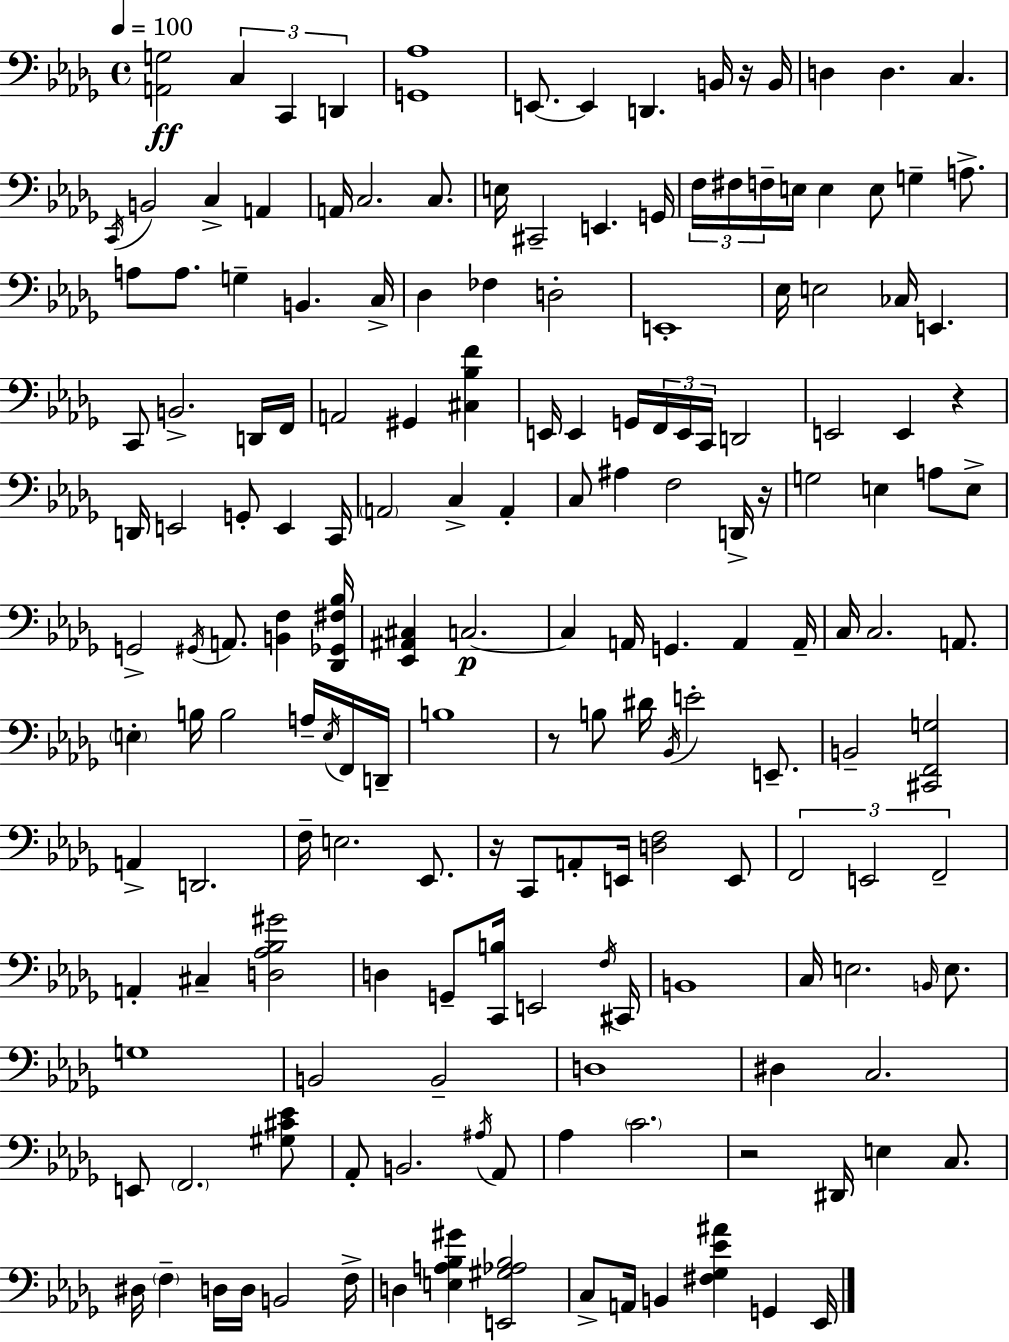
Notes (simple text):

[A2,G3]/h 3(C3/q C2/q D2/q) [G2,Ab3]/w E2/e. E2/q D2/q. B2/s R/s B2/s D3/q D3/q. C3/q. {C2/s} B2/h C3/q A2/q A2/s C3/h. C3/e. E3/s C#2/h E2/q. G2/s 3(F3/s F#3/s F3/s) E3/s E3/q E3/e G3/q A3/e. A3/e A3/e. G3/q B2/q. C3/s Db3/q Fb3/q D3/h E2/w Eb3/s E3/h Cb3/s E2/q. C2/e B2/h. D2/s F2/s A2/h G#2/q [C#3,Bb3,F4]/q E2/s E2/q G2/s 3(F2/s E2/s C2/s) D2/h E2/h E2/q R/q D2/s E2/h G2/e E2/q C2/s A2/h C3/q A2/q C3/e A#3/q F3/h D2/s R/s G3/h E3/q A3/e E3/e G2/h {G#2/s} A2/e. [B2,F3]/q [Db2,Gb2,F#3,Bb3]/s [Eb2,A#2,C#3]/q C3/h. C3/q A2/s G2/q. A2/q A2/s C3/s C3/h. A2/e. E3/q B3/s B3/h A3/s {E3/s} F2/s D2/s B3/w R/e B3/e D#4/s {Bb2/s} E4/h E2/e. B2/h [C#2,F2,G3]/h A2/q D2/h. F3/s E3/h. Eb2/e. R/s C2/e A2/e E2/s [D3,F3]/h E2/e 3(F2/h E2/h F2/h) A2/q C#3/q [D3,Ab3,Bb3,G#4]/h D3/q G2/e [C2,B3]/s E2/h {F3/s} C#2/s B2/w C3/s E3/h. {B2/s} E3/e. G3/w B2/h B2/h D3/w D#3/q C3/h. E2/e F2/h. [G#3,C#4,Eb4]/e Ab2/e B2/h. {A#3/s} Ab2/e Ab3/q C4/h. R/h D#2/s E3/q C3/e. D#3/s F3/q D3/s D3/s B2/h F3/s D3/q [E3,A3,Bb3,G#4]/q [E2,G#3,Ab3,Bb3]/h C3/e A2/s B2/q [F#3,Gb3,Eb4,A#4]/q G2/q Eb2/s